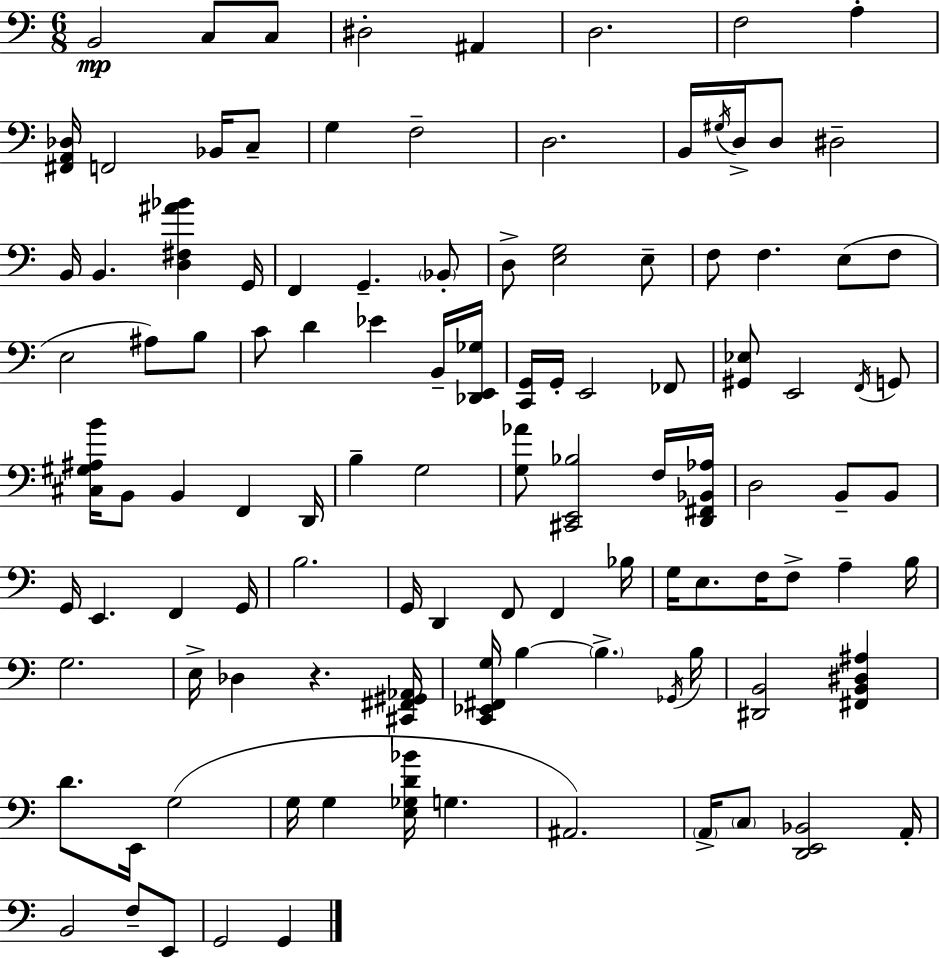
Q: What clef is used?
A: bass